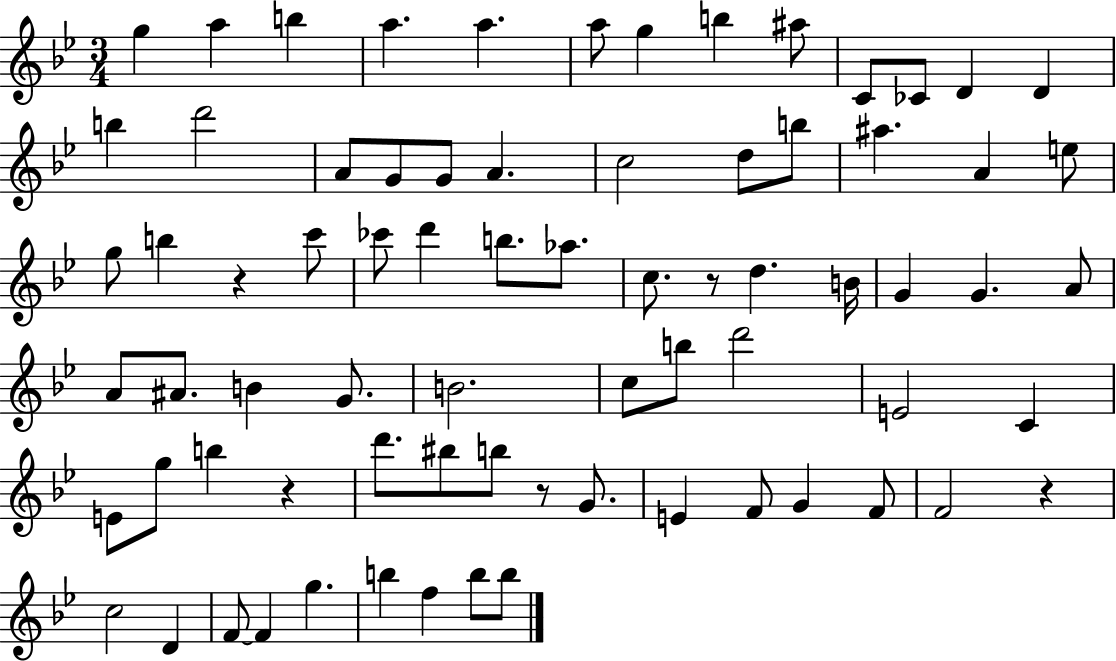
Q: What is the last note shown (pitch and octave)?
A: B5